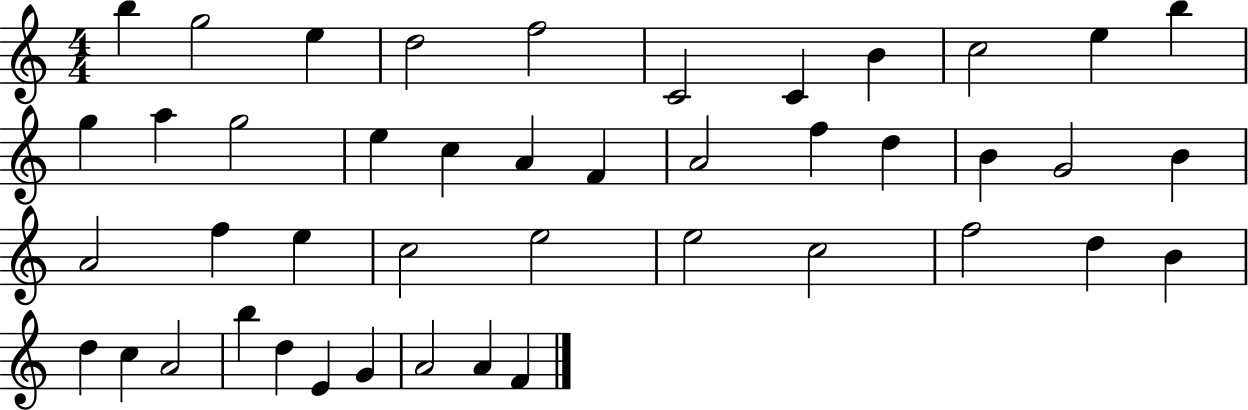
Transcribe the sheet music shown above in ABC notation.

X:1
T:
M:4/4
L:1/8
K:C
b2 g4 e2 | d4 f4 | C4 C2 B2 | c4 e2 b2 |
g2 a2 g4 | e2 c2 A2 F2 | A4 f2 d2 | B2 G4 B2 |
A4 f2 e2 | c4 e4 | e4 c4 | f4 d2 B2 |
d2 c2 A4 | b2 d2 E2 G2 | A4 A2 F2 |]